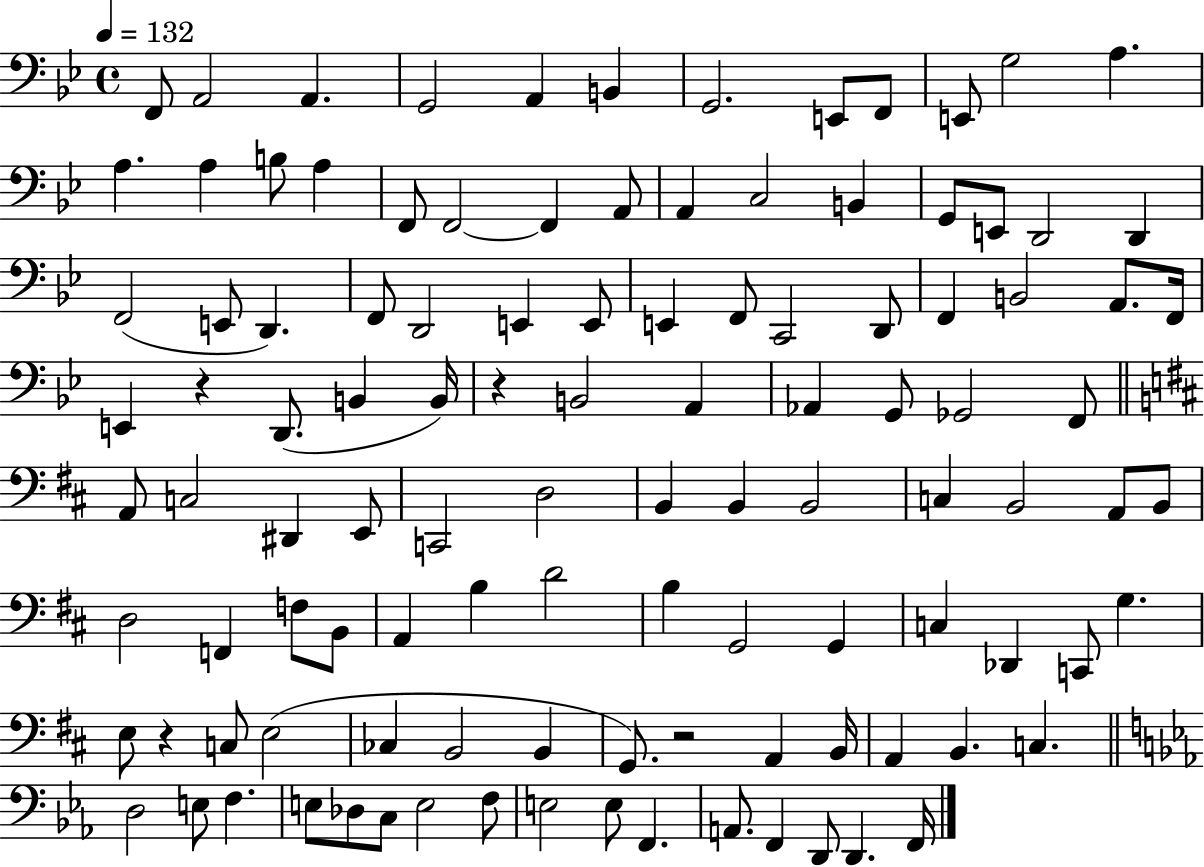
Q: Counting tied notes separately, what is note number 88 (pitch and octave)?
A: B2